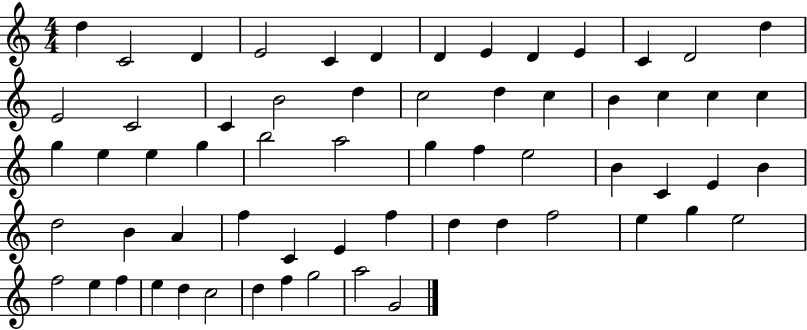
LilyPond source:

{
  \clef treble
  \numericTimeSignature
  \time 4/4
  \key c \major
  d''4 c'2 d'4 | e'2 c'4 d'4 | d'4 e'4 d'4 e'4 | c'4 d'2 d''4 | \break e'2 c'2 | c'4 b'2 d''4 | c''2 d''4 c''4 | b'4 c''4 c''4 c''4 | \break g''4 e''4 e''4 g''4 | b''2 a''2 | g''4 f''4 e''2 | b'4 c'4 e'4 b'4 | \break d''2 b'4 a'4 | f''4 c'4 e'4 f''4 | d''4 d''4 f''2 | e''4 g''4 e''2 | \break f''2 e''4 f''4 | e''4 d''4 c''2 | d''4 f''4 g''2 | a''2 g'2 | \break \bar "|."
}